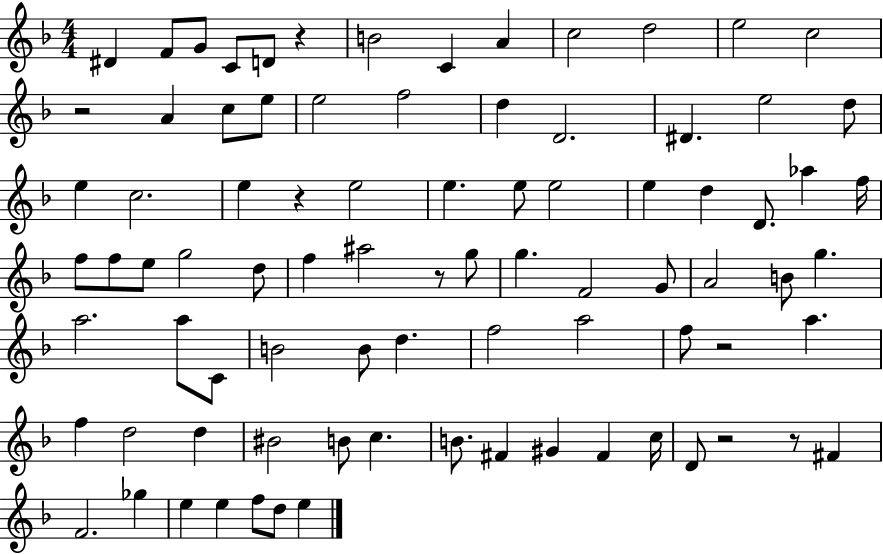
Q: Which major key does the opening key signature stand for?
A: F major